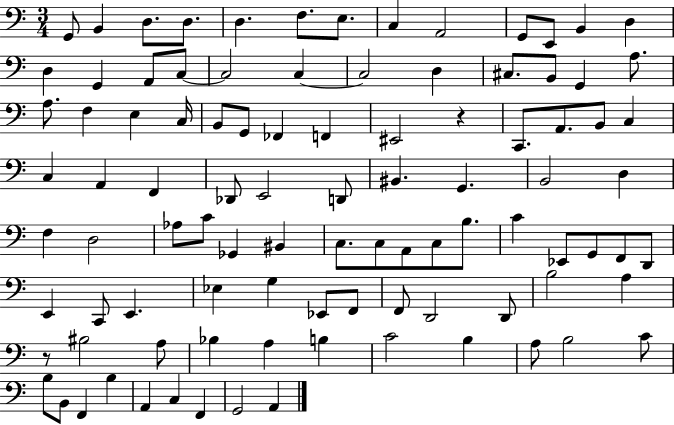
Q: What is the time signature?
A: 3/4